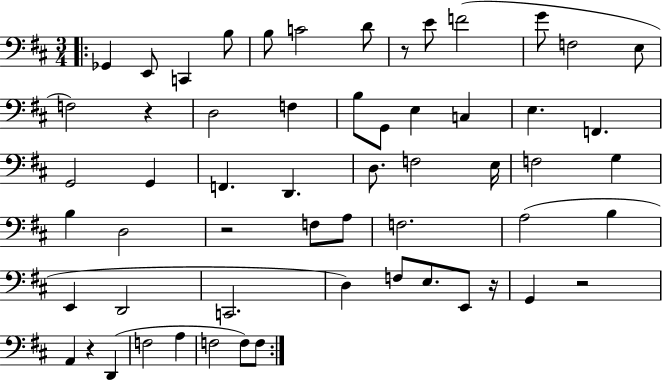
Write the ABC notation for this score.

X:1
T:
M:3/4
L:1/8
K:D clef=bass
|: _G,,2 E,, =C,,2 B, | B, =C4 D | z E (=F4 | G =F,4 E, |
=F,4) z2 | D,4 =F,2 | B, G,, E,2 =C,2 | E,3 =F,,3 |
G,,4 G,,2 | =F,,3 D,,3 | D,3/2 =F,4 E,/2 | =F,4 G,2 |
B,2 D,4 | z4 =F, A, | =F,6 | (A,4 B,2 |
E,,2 D,,4 | =C,,6 | D,2) =F, E,3/2 E,, z/2 | G,,2 z4 |
A,,2 z2 (D,,2 | =F,4 A,2 | =F,4 =F,) =F, :|